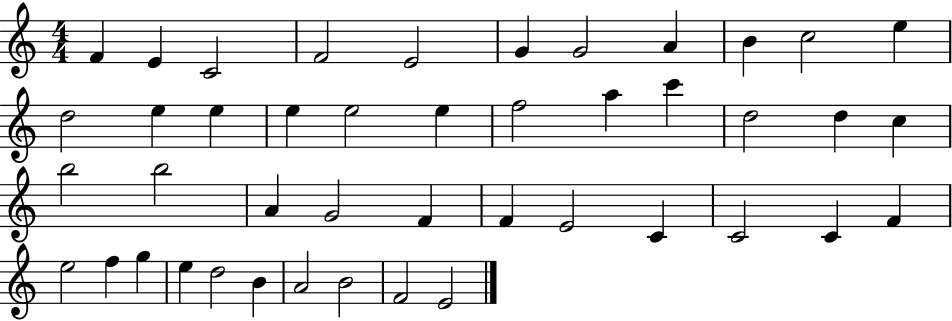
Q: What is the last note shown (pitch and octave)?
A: E4